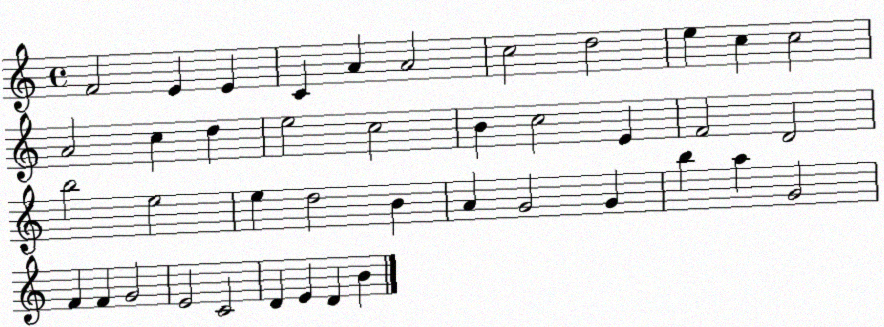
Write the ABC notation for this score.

X:1
T:
M:C
L:1/8
K:C
F4 E2 E2 | C2 A2 A4 | c4 d4 | e2 c2 c4 |
A4 c2 d2 | e4 c4 | B2 c4 E2 | F4 D4 |
b4 e4 | e2 d4 B2 | A2 G4 G2 | b2 a2 G4 |
F2 F2 G4 | E4 C4 | D2 E2 D2 B2 |]